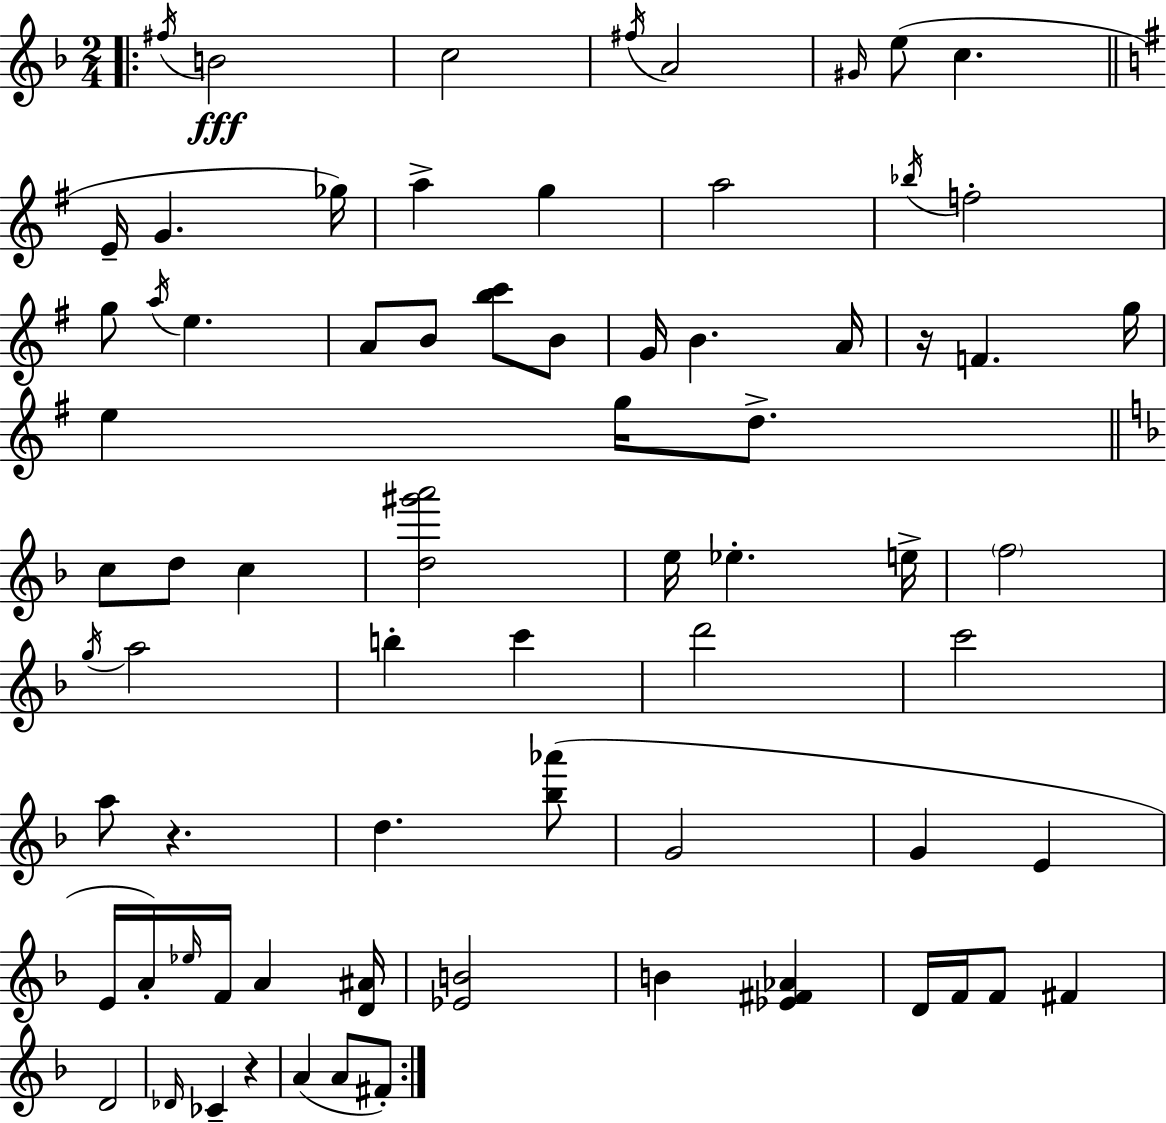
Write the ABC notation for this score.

X:1
T:
M:2/4
L:1/8
K:F
|: {/^f/2} !fff!=B4 | c4 | {/^f/2} A4 | {^G/2} (e c3 ||
K:Em
!tenuto!E/2 G3 _g/2) | !accent!a2 g2 | a4 | {/_b/2} .=f4 |
g {/a/2} e3 | A B [bc'] B | G/2 B3 A/2 | z/2 =F3 g/2 |
e2 g/2 !accent!d3/2 ||
K:F
c d c2 | [d^g'a']4 | e/2 ._e3 !accent!=e/2 | f4 |
{/g/2} a4 | .=b2 c'2 | d'4 | c'4 |
a z3 | d3 ([b_a'] | G4 | G2 E2 |
E/2 .A/2) {_e/2} F/2 A2 [D^A]/2 | [_E=B]4 | =B2 [_E^F_A]2 | D/2 F/2 F ^F2 |
D4 | {_D/2} !tenuto!_C2 z2 | (A2 A .^F) :|